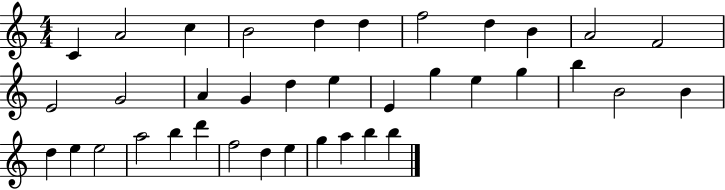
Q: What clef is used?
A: treble